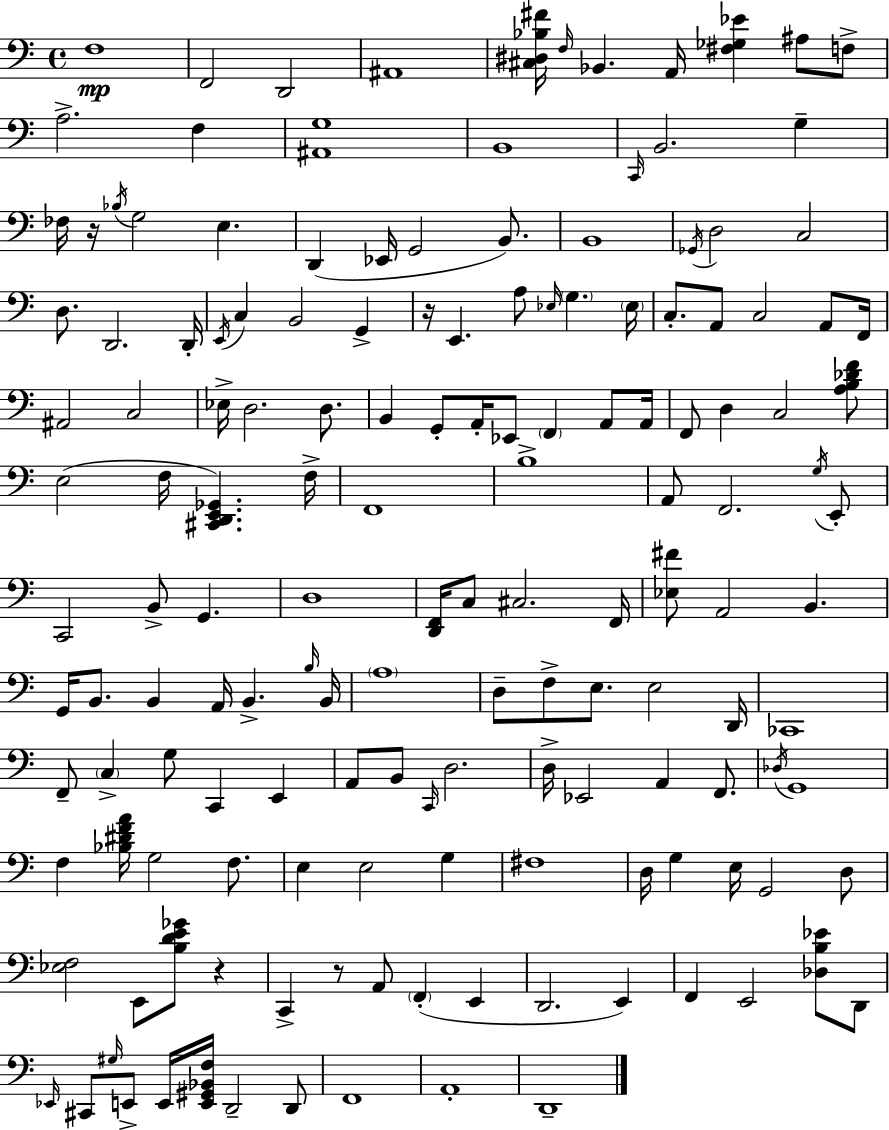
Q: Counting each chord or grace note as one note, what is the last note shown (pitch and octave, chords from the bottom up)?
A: D2